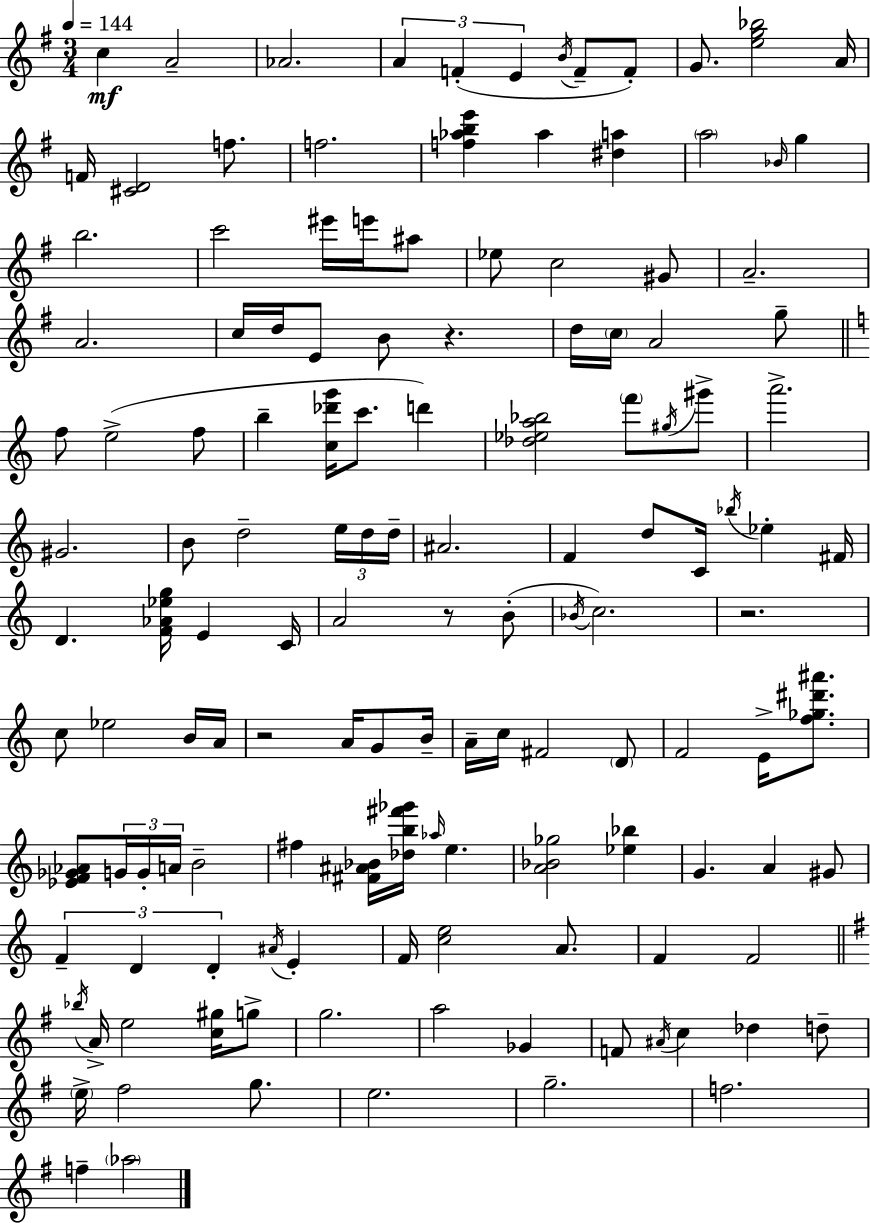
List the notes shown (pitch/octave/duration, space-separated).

C5/q A4/h Ab4/h. 3(A4/q F4/q E4/q) {B4/s} F4/e F4/e G4/e. [E5,G5,Bb5]/h A4/s F4/s [C#4,D4]/h F5/e. F5/h. [F5,Ab5,B5,E6]/q Ab5/q [D#5,A5]/q A5/h {Bb4/s} G5/q B5/h. C6/h E#6/s E6/s A#5/e Eb5/e C5/h G#4/e A4/h. A4/h. C5/s D5/s E4/e B4/e R/q. D5/s C5/s A4/h G5/e F5/e E5/h F5/e B5/q [C5,Db6,G6]/s C6/e. D6/q [Db5,Eb5,A5,Bb5]/h F6/e {G#5/s} G#6/e A6/h. G#4/h. B4/e D5/h 3(E5/s D5/s D5/s) A#4/h. F4/q D5/e C4/s {Bb5/s} Eb5/q F#4/s D4/q. [F4,Ab4,Eb5,G5]/s E4/q C4/s A4/h R/e B4/e {Bb4/s} C5/h. R/h. C5/e Eb5/h B4/s A4/s R/h A4/s G4/e B4/s A4/s C5/s F#4/h D4/e F4/h E4/s [F5,Gb5,D#6,A#6]/e. [Eb4,F4,Gb4,Ab4]/e 3(G4/s G4/s A4/s) B4/h F#5/q [F#4,A#4,Bb4]/s [Db5,B5,F#6,Gb6]/s {Ab5/s} E5/q. [A4,Bb4,Gb5]/h [Eb5,Bb5]/q G4/q. A4/q G#4/e 3(F4/q D4/q D4/q) {A#4/s} E4/q F4/s [C5,E5]/h A4/e. F4/q F4/h {Bb5/s} A4/s E5/h [C5,G#5]/s G5/e G5/h. A5/h Gb4/q F4/e {A#4/s} C5/q Db5/q D5/e E5/s F#5/h G5/e. E5/h. G5/h. F5/h. F5/q Ab5/h